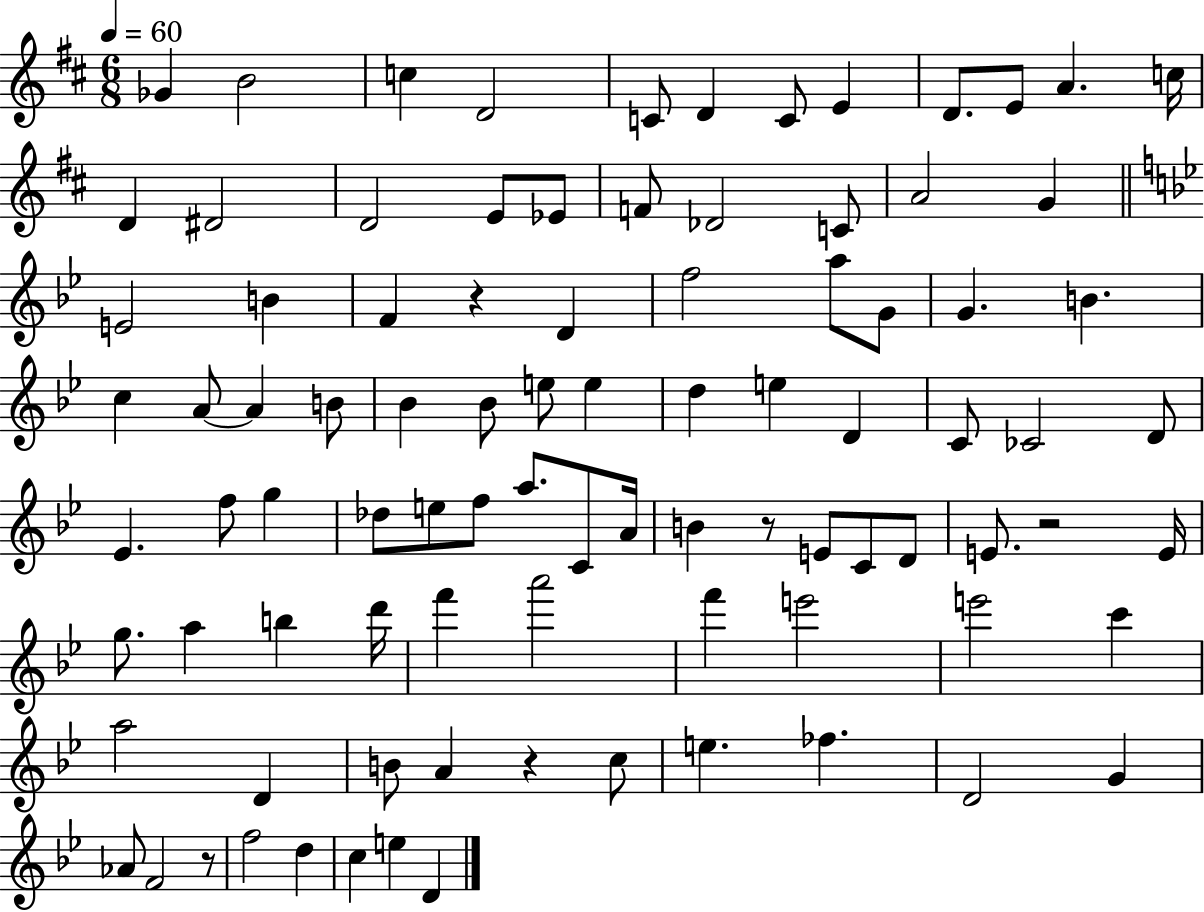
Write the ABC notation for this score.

X:1
T:
M:6/8
L:1/8
Q:1/4=60
K:D
_G2 B4 | =c2 D4 | =C D2 =C E2 | D3/2 E A3 =c/2 |
D2 ^D4 | D4 E _E | =F _D4 =C | A4 G2 ||
K:Bb
=E4 =B2 | F2 z2 D2 | f4 a G | G3 =B3 |
c2 A- A2 =B | B2 B =e =e2 | d2 =e2 D2 | C _C4 D |
E3 f g2 | _d =e f a3/2 C A/2 | =B2 z =E C D | =E3/2 z4 =E/2 |
g3/2 a2 =b2 d'/2 | f'2 a'4 | f'2 =e'4 | =e'4 c'2 |
a4 D2 | =B A2 z2 c | =e3 _f3 | D4 G2 |
_A F4 z | f4 d2 | c2 =e2 D2 |]